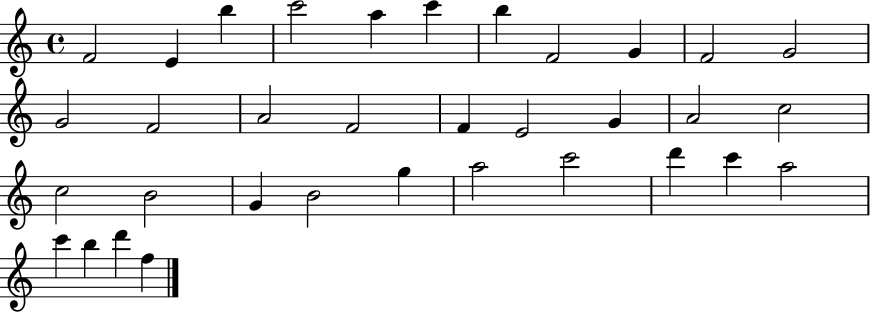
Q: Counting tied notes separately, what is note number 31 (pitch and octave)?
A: C6